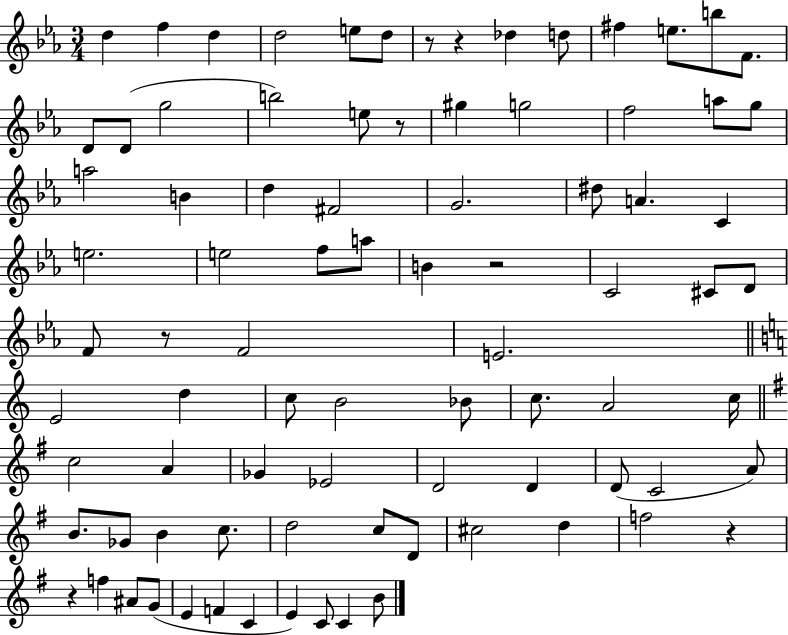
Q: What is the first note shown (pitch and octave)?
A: D5